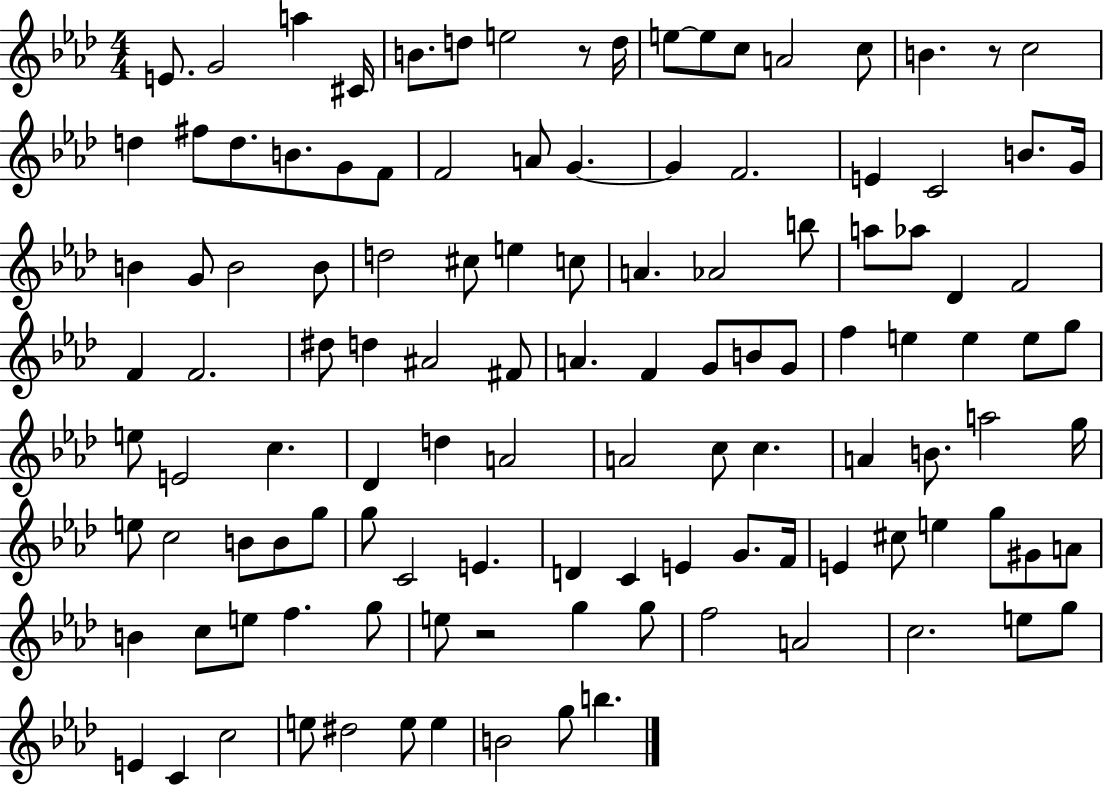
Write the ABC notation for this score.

X:1
T:
M:4/4
L:1/8
K:Ab
=E3/2 G4 =a2 ^C/2 | =B3/2 =d =e4 z =d/2 | =e- =e c =A4 c | =B3 z c4 |
=d2 ^f =d3/2 =B3/2 G =F | F4 =A G3- | G2 F6 | =E2 C4 =B3/2 G/2 |
=B2 G =B4 =B | =d4 ^c =e2 =c | =A3 _A4 =b | =a _a D2 F4 |
F2 F6 | ^d =d2 ^A4 ^F | =A3 F2 G =B G | f2 =e2 =e2 =e g |
=e =E4 c3 | D2 =d2 =A4 | =A4 c c3 | =A2 =B3/2 =a4 g/2 |
=e c4 =B =B g | g C4 =E3 | =D2 C2 =E2 G3/2 F/2 | =E2 ^c =e2 g ^G =A |
=B2 c =e f3 g | =e z4 g2 g | f4 =A4 | c6 =e g |
=E2 C2 c4 | =e ^d4 =e =e2 | =B4 g =b3 |]